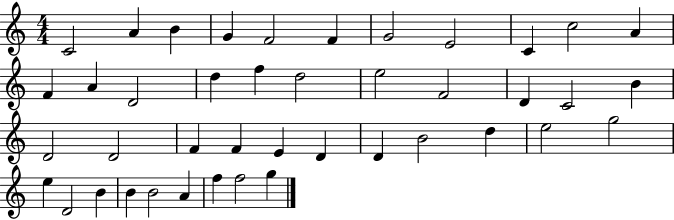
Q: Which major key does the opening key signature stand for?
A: C major